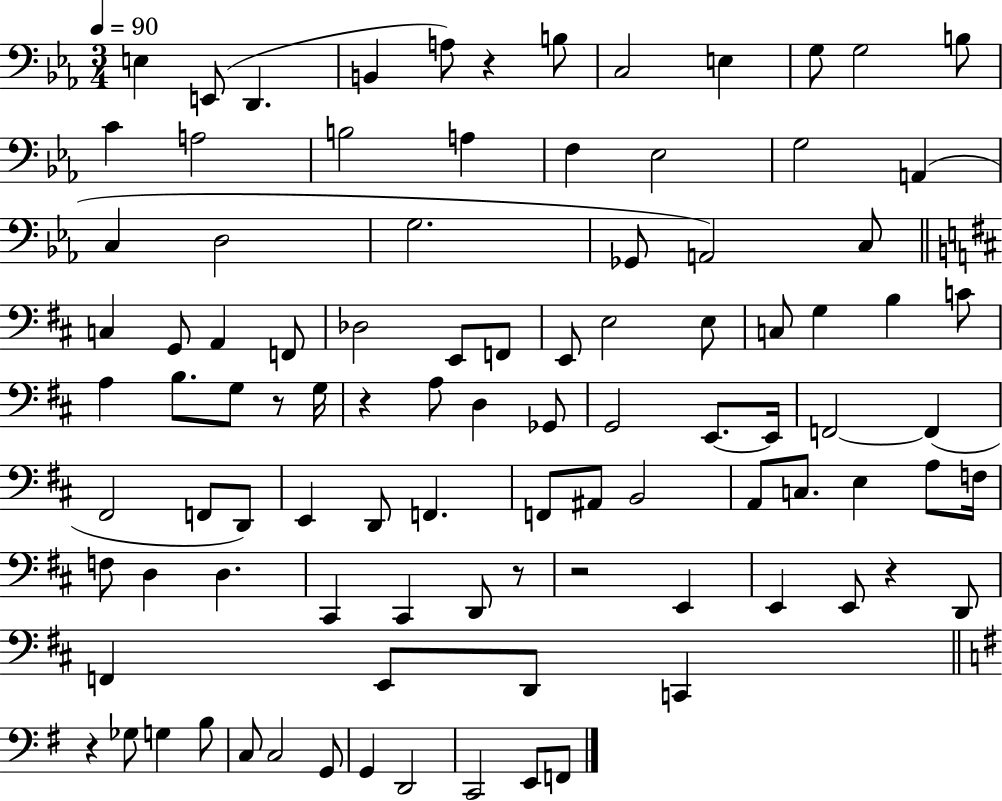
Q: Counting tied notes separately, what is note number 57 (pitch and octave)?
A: F2